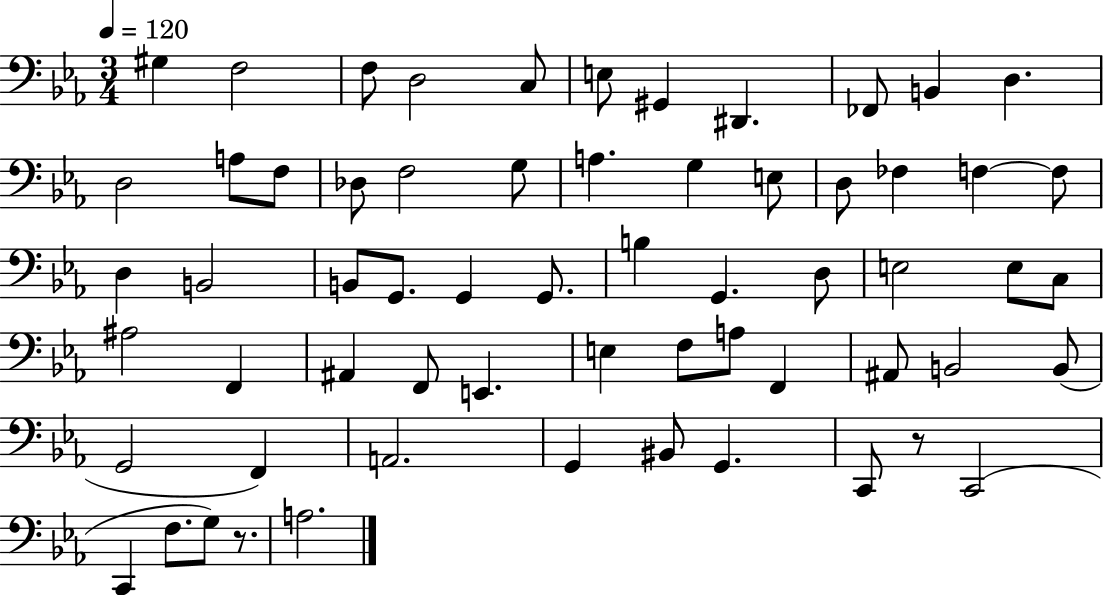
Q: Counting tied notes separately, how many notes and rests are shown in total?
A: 62